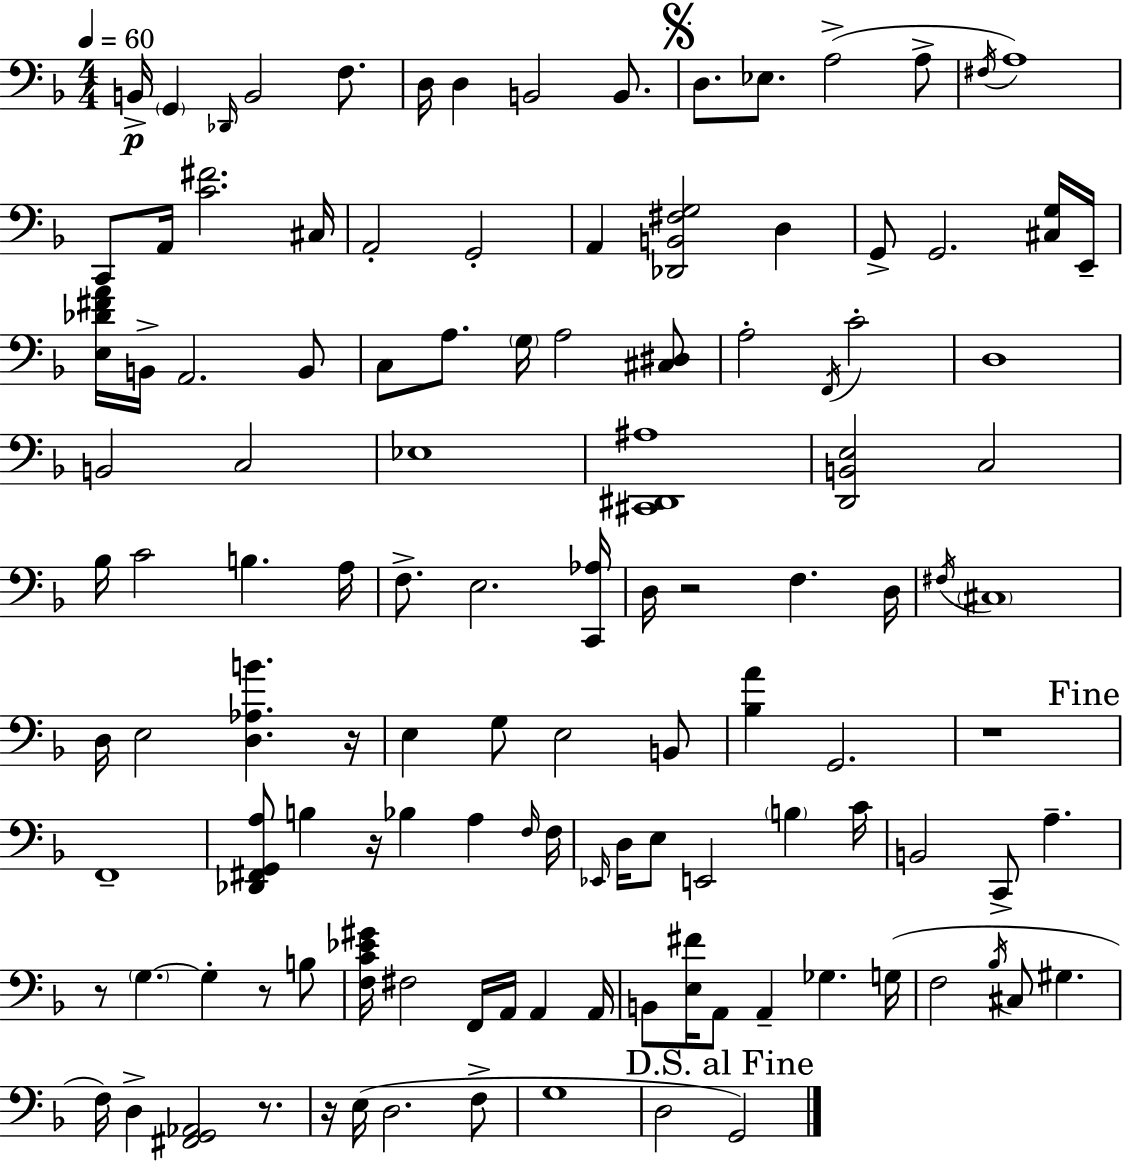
{
  \clef bass
  \numericTimeSignature
  \time 4/4
  \key f \major
  \tempo 4 = 60
  b,16->\p \parenthesize g,4 \grace { des,16 } b,2 f8. | d16 d4 b,2 b,8. | \mark \markup { \musicglyph "scripts.segno" } d8. ees8. a2->( a8-> | \acciaccatura { fis16 } a1) | \break c,8 a,16 <c' fis'>2. cis16 | a,2-. g,2-. | a,4 <des, b, fis g>2 d4 | g,8-> g,2. <cis g>16 e,16-- | \break <e des' fis' a'>16 b,16-> a,2. b,8 | c8 a8. \parenthesize g16 a2 <cis dis>8 | a2-. \acciaccatura { f,16 } c'2-. | d1 | \break b,2 c2 | ees1 | <cis, dis, ais>1 | <d, b, e>2 c2 | \break bes16 c'2 b4. a16 | f8.-> e2. <c, aes>16 | d16 r2 f4. d16 | \acciaccatura { fis16 } \parenthesize cis1 | \break d16 e2 <d aes b'>4. r16 | e4 g8 e2 b,8 | <bes a'>4 g,2. | r1 | \break \once \override Score.RehearsalMark.break-visibility = #begin-of-line-invisible \once \override Score.RehearsalMark.self-alignment-X = #RIGHT \mark "Fine" f,1-- | <des, fis, g, a>8 b4 r16 bes4 a4 \grace { f16 } f16 | \grace { ees,16 } d16 e8 e,2 \parenthesize b4 c'16 | b,2 c,8-> a4.-- | \break r8 \parenthesize g4.~ g4-. r8 b8 | <f c' ees' gis'>16 fis2 f,16 a,16 a,4 a,16 | b,8 <e fis'>16 a,8 a,4-- ges4. g16( | f2 \acciaccatura { bes16 } cis8 gis4. | \break f16) d4-> <fis, g, aes,>2 r8. | r16 e16( d2. f8-> | g1 | d2 g,2) | \break \once \override Score.RehearsalMark.break-visibility = #begin-of-line-invisible \once \override Score.RehearsalMark.self-alignment-X = #RIGHT \mark "D.S. al Fine" \bar "|."
}